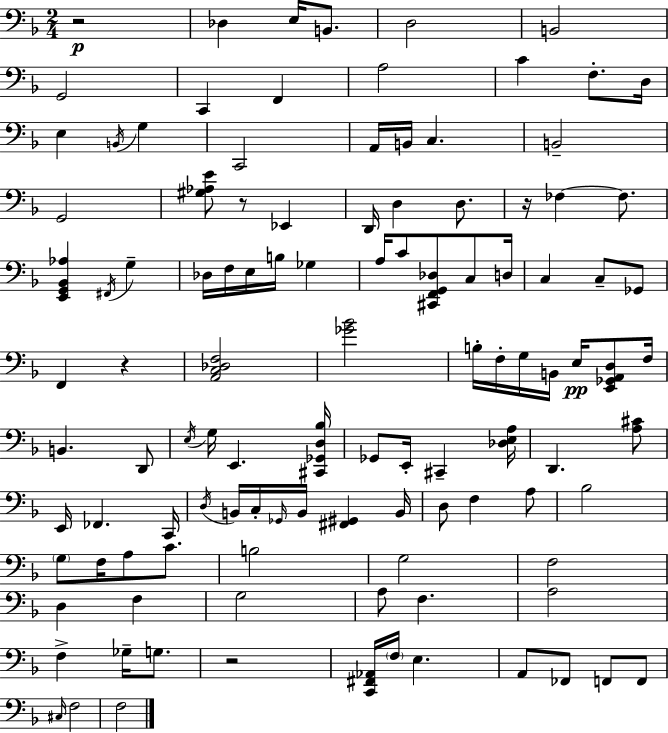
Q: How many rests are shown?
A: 5